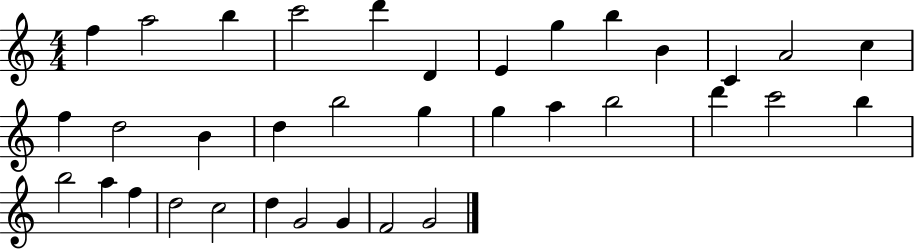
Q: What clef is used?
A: treble